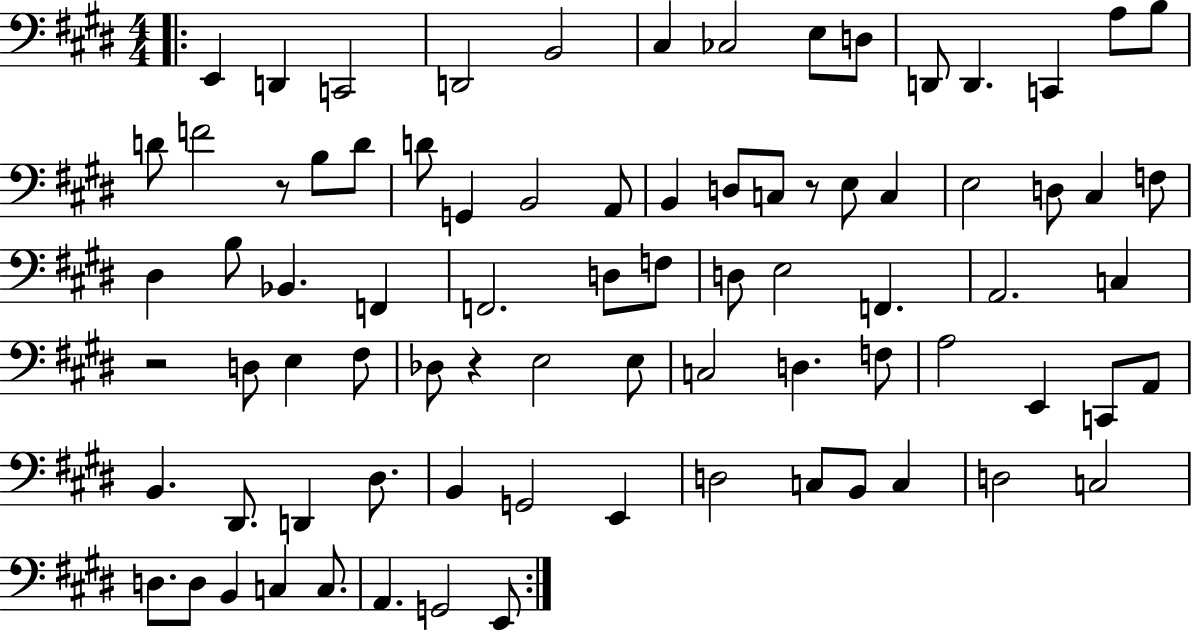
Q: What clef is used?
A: bass